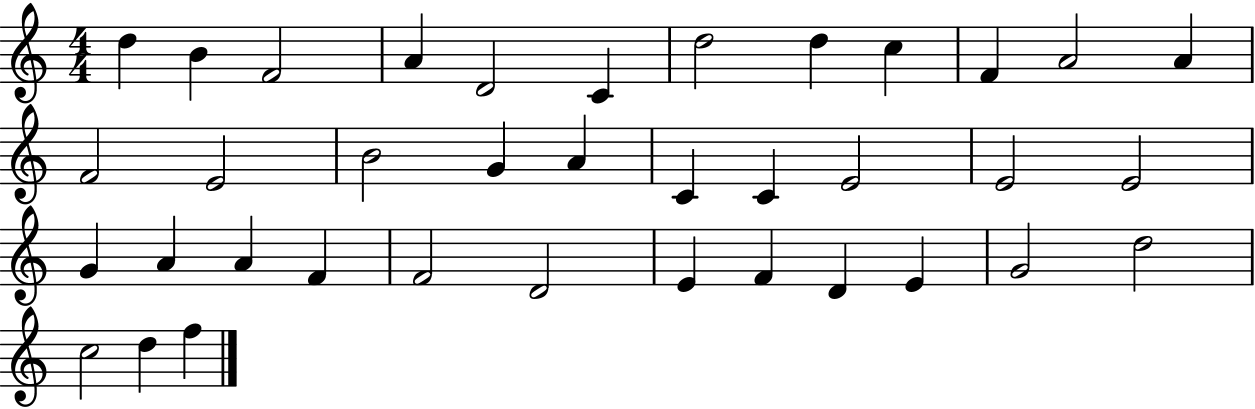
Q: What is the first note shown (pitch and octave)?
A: D5